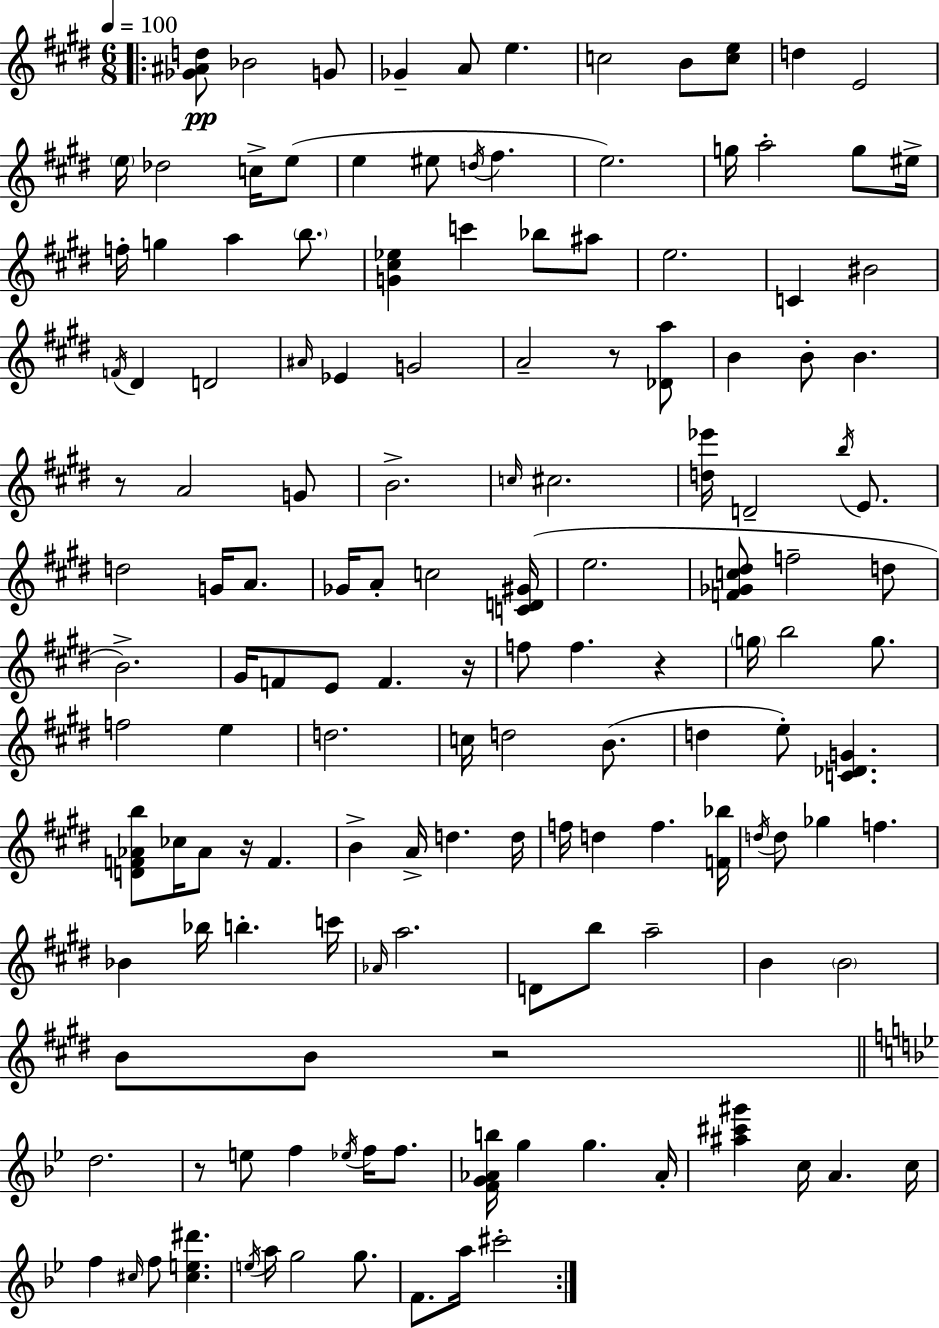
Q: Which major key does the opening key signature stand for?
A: E major